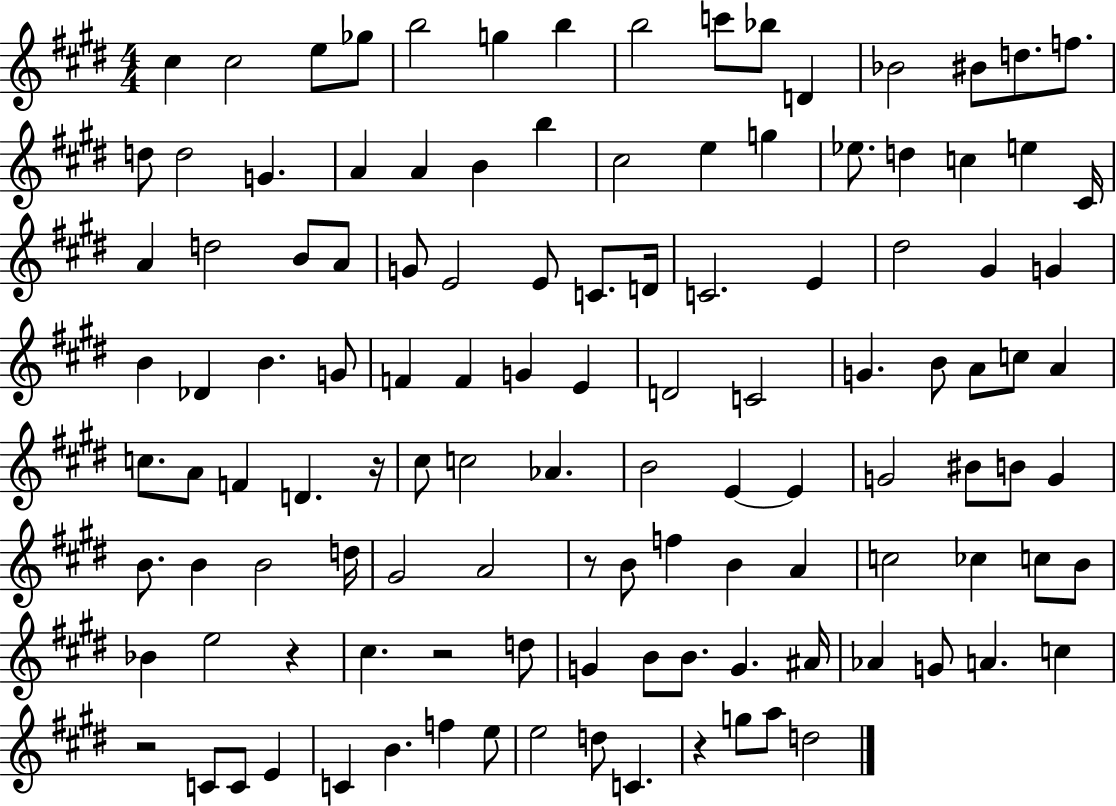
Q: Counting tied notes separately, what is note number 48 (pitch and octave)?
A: G4